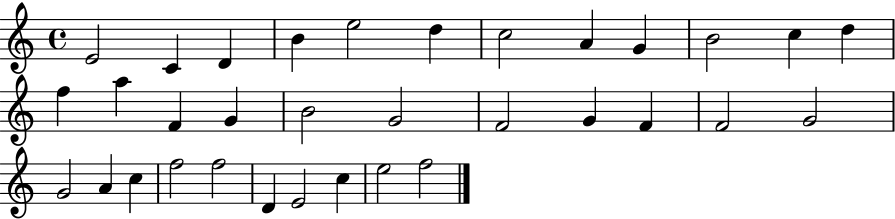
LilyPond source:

{
  \clef treble
  \time 4/4
  \defaultTimeSignature
  \key c \major
  e'2 c'4 d'4 | b'4 e''2 d''4 | c''2 a'4 g'4 | b'2 c''4 d''4 | \break f''4 a''4 f'4 g'4 | b'2 g'2 | f'2 g'4 f'4 | f'2 g'2 | \break g'2 a'4 c''4 | f''2 f''2 | d'4 e'2 c''4 | e''2 f''2 | \break \bar "|."
}